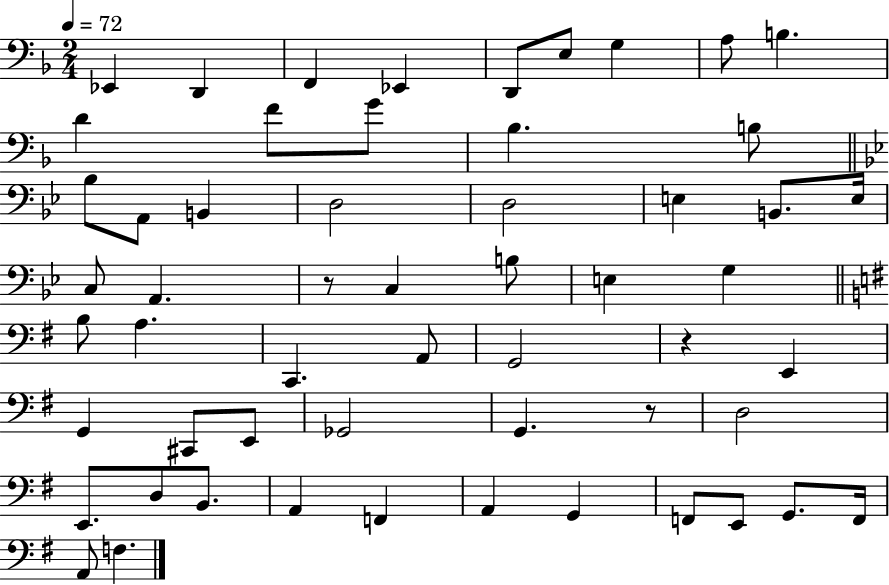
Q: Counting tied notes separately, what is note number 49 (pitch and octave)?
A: E2